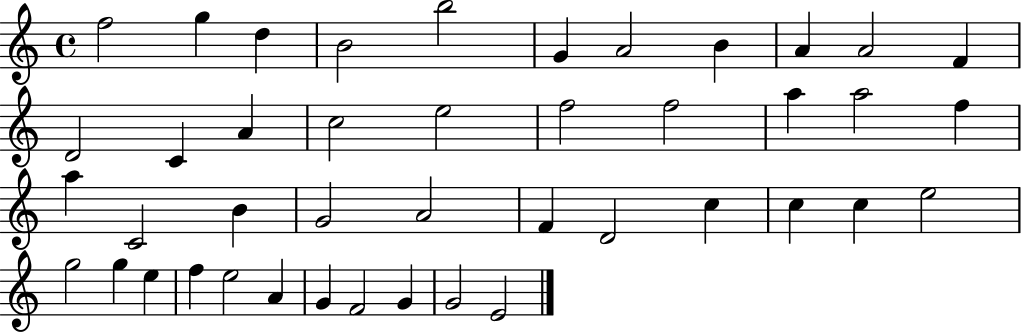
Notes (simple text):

F5/h G5/q D5/q B4/h B5/h G4/q A4/h B4/q A4/q A4/h F4/q D4/h C4/q A4/q C5/h E5/h F5/h F5/h A5/q A5/h F5/q A5/q C4/h B4/q G4/h A4/h F4/q D4/h C5/q C5/q C5/q E5/h G5/h G5/q E5/q F5/q E5/h A4/q G4/q F4/h G4/q G4/h E4/h